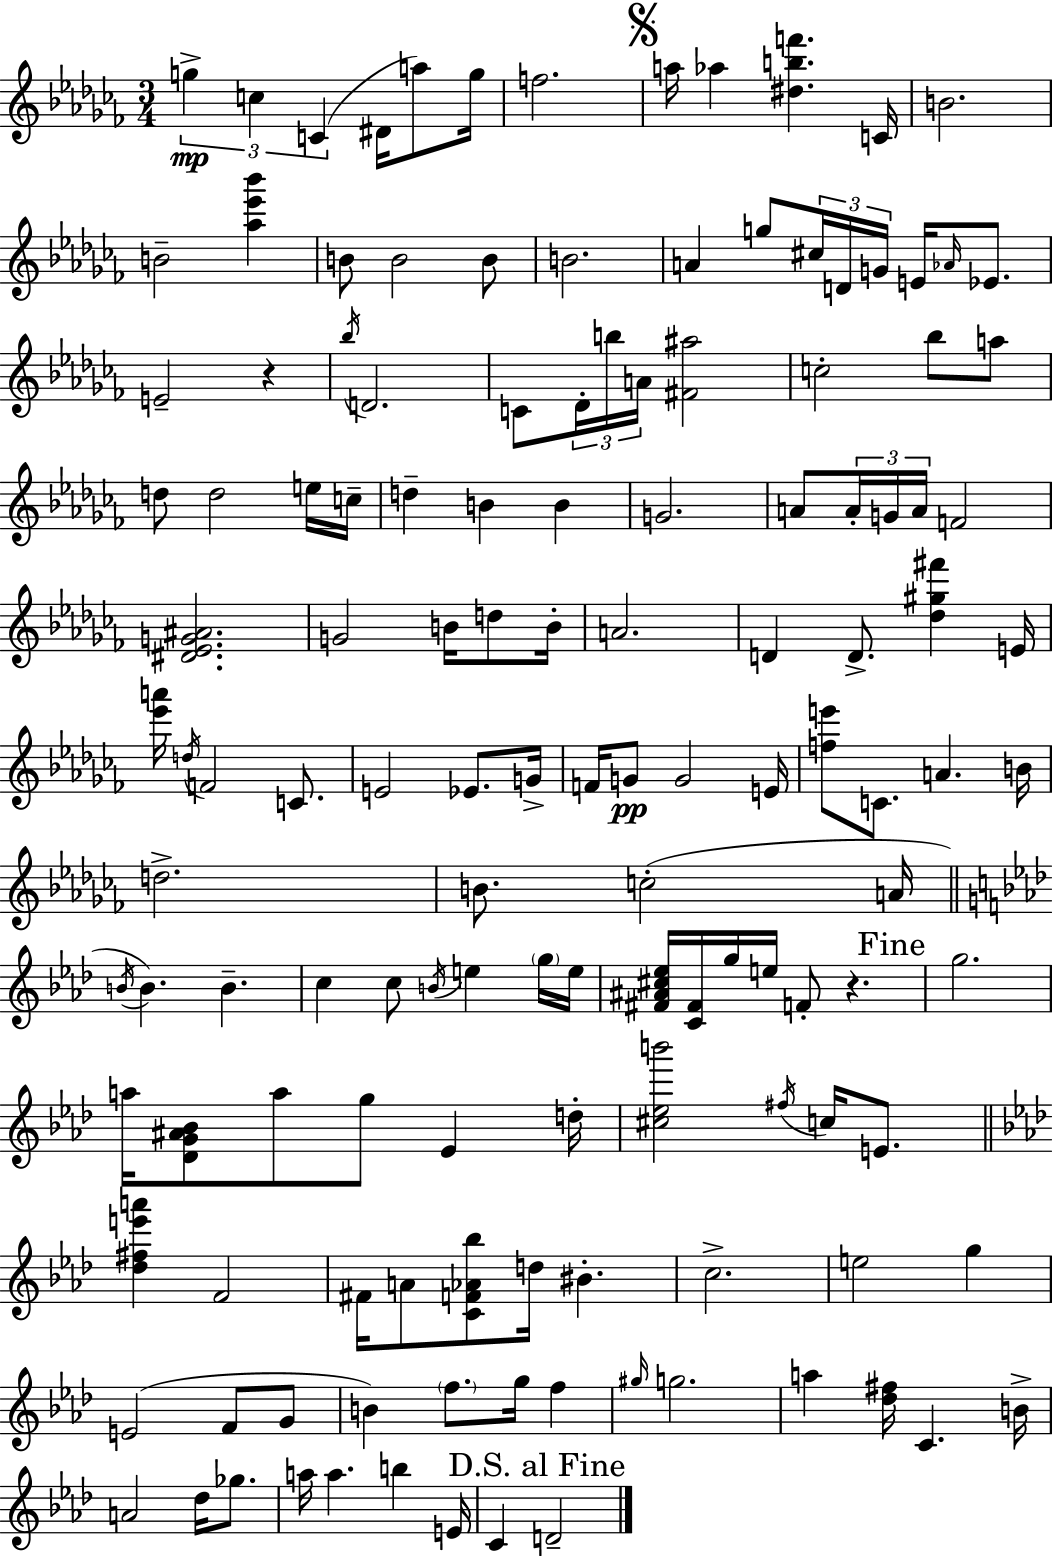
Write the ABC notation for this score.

X:1
T:
M:3/4
L:1/8
K:Abm
(3!mp!!accent!=g2 =c2 (=C2 ^D/2 =a) =g/2 | =f6 !segno!| =a/2 _a2 [^d=b=f']3 =C/2 | =B6 |
!tenuto!=B4 [ae'_b']2 | =B =B4 =B | =B6 | =A2 =g (3^c/2 =D/2 =G/2 =E/2 {_A/2} _E3/2 |
!tenuto!=E4 z2 | {/b/2} =D6 | =C (3.D/2 =b/2 =A/2 [^F^a]4 | .=c4 b =a |
=d =d4 =e/2 !tenuto!=c/2 | !tenuto!=d2 =B2 =B2 | =G6 | =A (3.=A/2 =G/2 =A/2 =F4 |
[^DE=G^A]6 | =G4 =B/2 =d .=B/2 | =A6 | =D2 !accent!=D3/2 [_d^g^f']2 =E/2 |
[e'=a']/2 {/=d/2} =F4 =C3/2 | =E4 _E3/2 !accent!=G/2 | =F/2 !pp!=G =G4 =E/2 | [=f=e'] =C3/2 =A3 =B/2 |
!accent!=d6 | =B3/2 (.=c4 =A/2 ||
K:Ab
{/=B/2} =B3) !tenuto!=B3 | c2 c {/=B/2} =e2 g/2 =e/2 | [^F^A^ce]/2 [=C^F]/2 g/2 =e/2 .=F z3 "^Fine"| g6 |
=a/2 [DG^AB] =a g E2 .=d/2 | [^ce=b']4 {/^f/2} =c/2 =E3/2 ||
K:Fm
[d^f=e'=a']2 =F4 | ^F/2 =A [C=F_Ab] =d/2 .^B3 | !accent!c6 | =e4 g2 |
(=E4 F G | =B2) f3/2 g/2 f2 | {^g/2} =g6 | =a2 [d^f]/2 C3 !accent!=B/2 |
=A4 d/2 _g3/2 | =a/2 =a3 =b2 =E/2 | C2 !tenuto!=D4 "^D.S. al Fine"|]